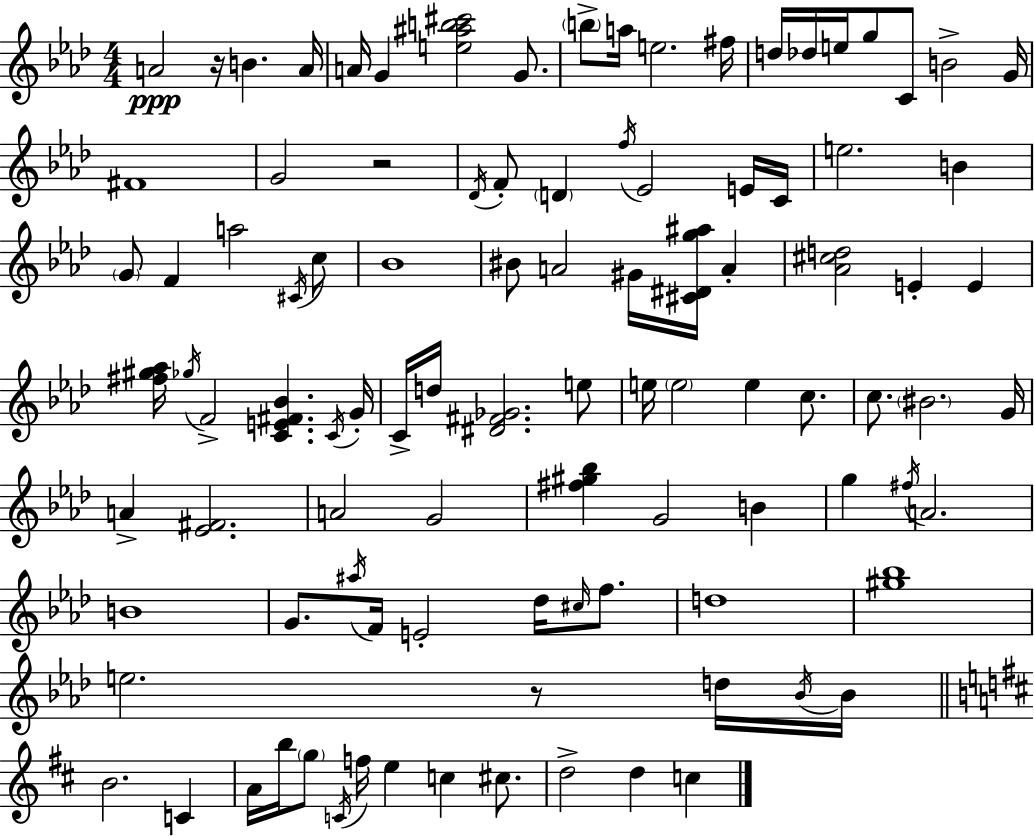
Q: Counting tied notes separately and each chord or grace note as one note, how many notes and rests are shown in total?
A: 100